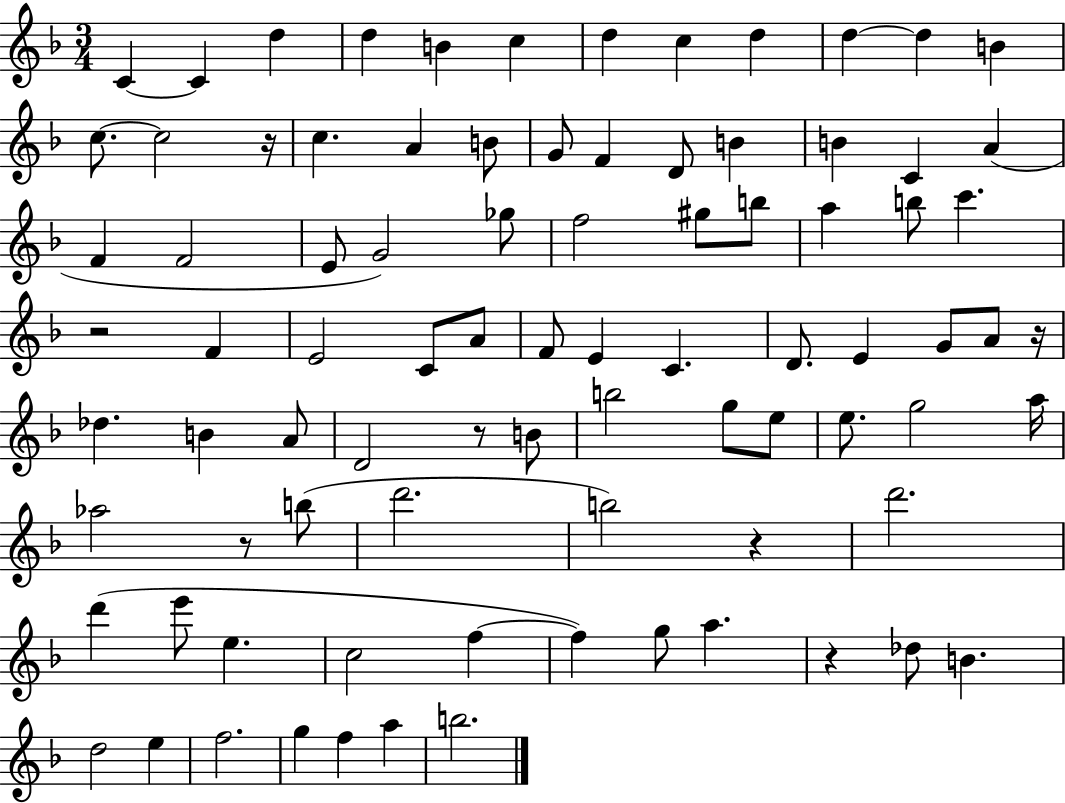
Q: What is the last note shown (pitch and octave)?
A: B5